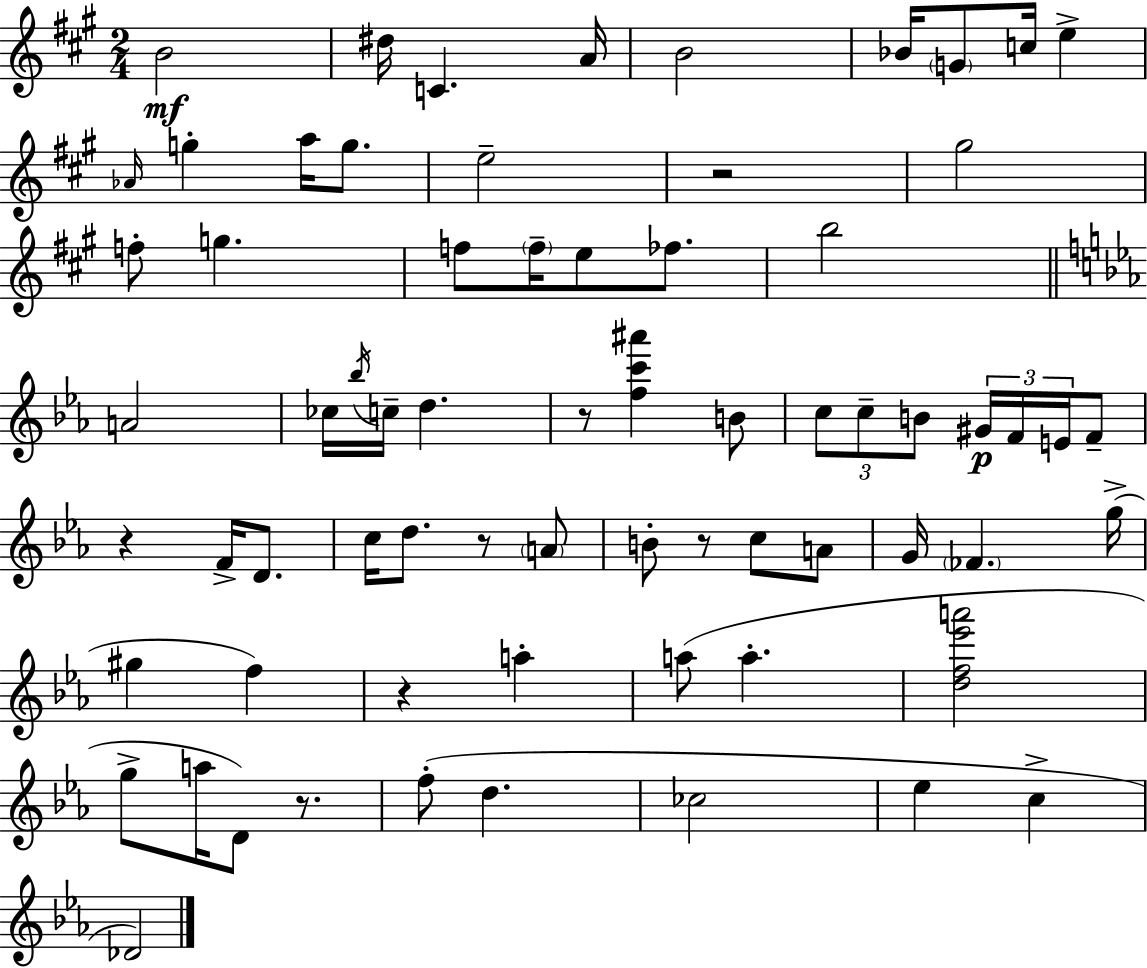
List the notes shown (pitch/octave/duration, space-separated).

B4/h D#5/s C4/q. A4/s B4/h Bb4/s G4/e C5/s E5/q {Ab4/s} G5/q A5/s G5/e. E5/h R/h G#5/h F5/e G5/q. F5/e F5/s E5/e Fb5/e. B5/h A4/h Cb5/s {Bb5/s} C5/s D5/q. R/e [F5,C6,A#6]/q B4/e 3(C5/e C5/e B4/e) 3(G#4/s F4/s E4/s) F4/e R/q F4/s D4/e. C5/s D5/e. R/e A4/e B4/e R/e C5/e A4/e G4/s Fb4/q. G5/s G#5/q F5/q R/q A5/q A5/e A5/q. [D5,F5,Eb6,A6]/h G5/e A5/s D4/e R/e. F5/e D5/q. Cb5/h Eb5/q C5/q Db4/h